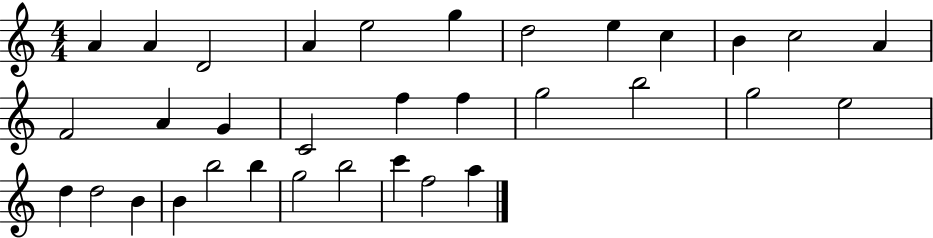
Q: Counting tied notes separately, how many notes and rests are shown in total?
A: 33